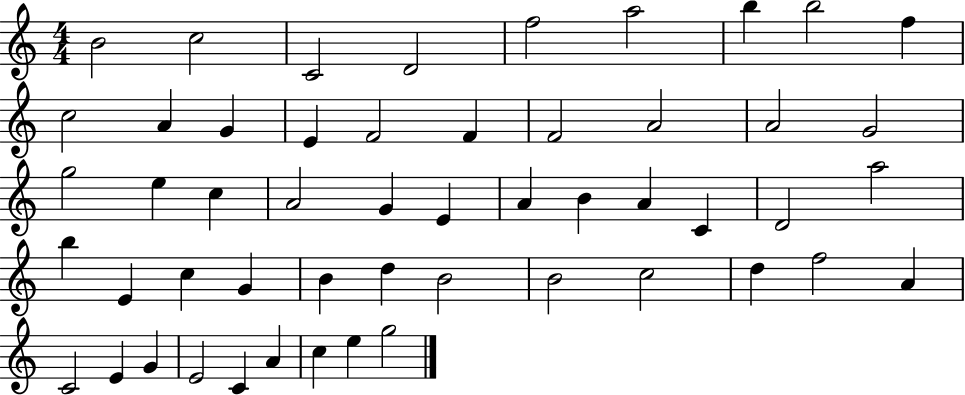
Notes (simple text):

B4/h C5/h C4/h D4/h F5/h A5/h B5/q B5/h F5/q C5/h A4/q G4/q E4/q F4/h F4/q F4/h A4/h A4/h G4/h G5/h E5/q C5/q A4/h G4/q E4/q A4/q B4/q A4/q C4/q D4/h A5/h B5/q E4/q C5/q G4/q B4/q D5/q B4/h B4/h C5/h D5/q F5/h A4/q C4/h E4/q G4/q E4/h C4/q A4/q C5/q E5/q G5/h